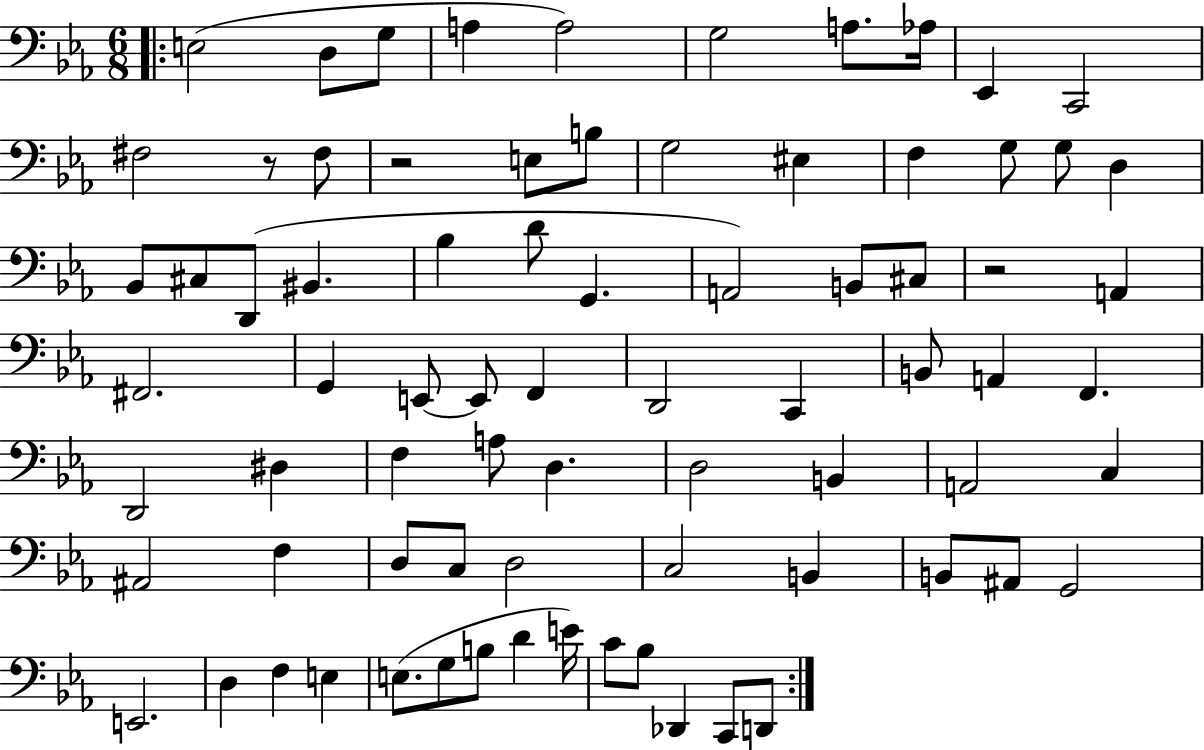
E3/h D3/e G3/e A3/q A3/h G3/h A3/e. Ab3/s Eb2/q C2/h F#3/h R/e F#3/e R/h E3/e B3/e G3/h E#3/q F3/q G3/e G3/e D3/q Bb2/e C#3/e D2/e B#2/q. Bb3/q D4/e G2/q. A2/h B2/e C#3/e R/h A2/q F#2/h. G2/q E2/e E2/e F2/q D2/h C2/q B2/e A2/q F2/q. D2/h D#3/q F3/q A3/e D3/q. D3/h B2/q A2/h C3/q A#2/h F3/q D3/e C3/e D3/h C3/h B2/q B2/e A#2/e G2/h E2/h. D3/q F3/q E3/q E3/e. G3/e B3/e D4/q E4/s C4/e Bb3/e Db2/q C2/e D2/e